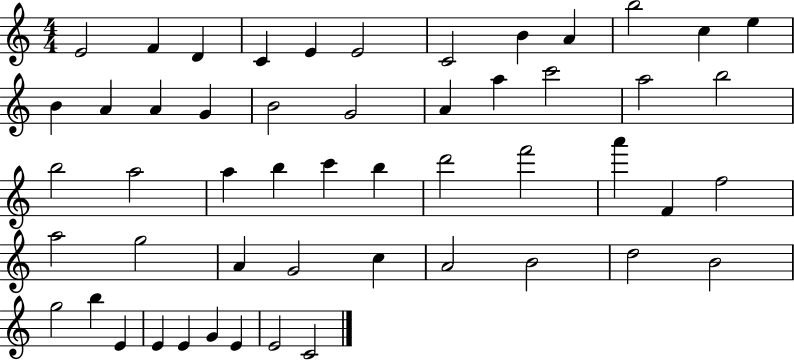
{
  \clef treble
  \numericTimeSignature
  \time 4/4
  \key c \major
  e'2 f'4 d'4 | c'4 e'4 e'2 | c'2 b'4 a'4 | b''2 c''4 e''4 | \break b'4 a'4 a'4 g'4 | b'2 g'2 | a'4 a''4 c'''2 | a''2 b''2 | \break b''2 a''2 | a''4 b''4 c'''4 b''4 | d'''2 f'''2 | a'''4 f'4 f''2 | \break a''2 g''2 | a'4 g'2 c''4 | a'2 b'2 | d''2 b'2 | \break g''2 b''4 e'4 | e'4 e'4 g'4 e'4 | e'2 c'2 | \bar "|."
}